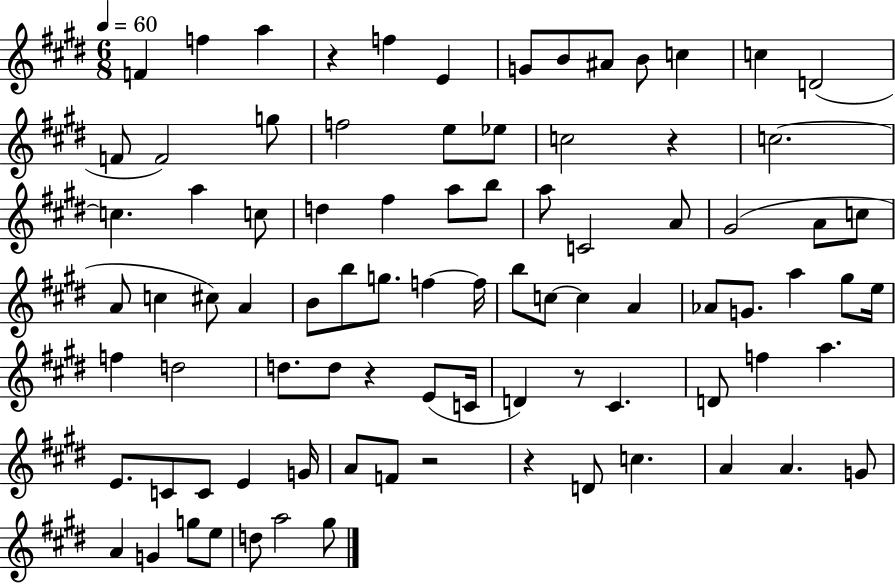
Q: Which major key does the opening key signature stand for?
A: E major